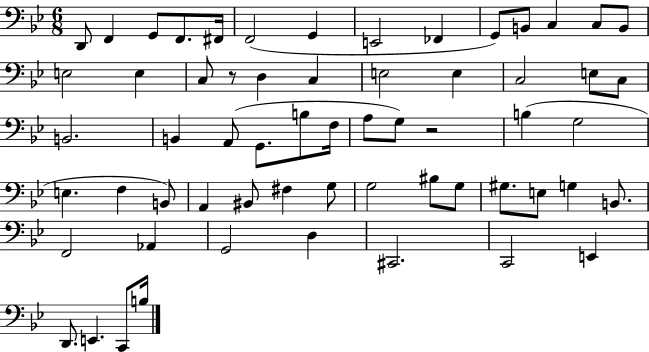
X:1
T:
M:6/8
L:1/8
K:Bb clef=bass
D,, F,,2 G,, F,,3/2 ^F,,/2 | (F,,4 G,,2 | =E,,4 _F,,2 | G,,) =B,, C,2 C, =B,, |
=E,4 =E,2 | C, z D,2 C,2 | =E,4 =E,2 | C,4 =E, C, |
=B,,6 | =B,,2 (A,, G,,3/2 =B, F,/2 | A, G,) z4 | (=B,2 G,4 |
=E,3 F,2 =B,,) | A,,2 ^B,, ^F,2 G, | G,4 ^B, G, | ^G,3/2 =E, =G,2 =B,,3/2 |
F,,4 _A,,2 | G,,4 D,2 | ^C,,6 | C,,4 =E,,2 |
D,,3/2 =E,,3 C,, =B,/2 |]